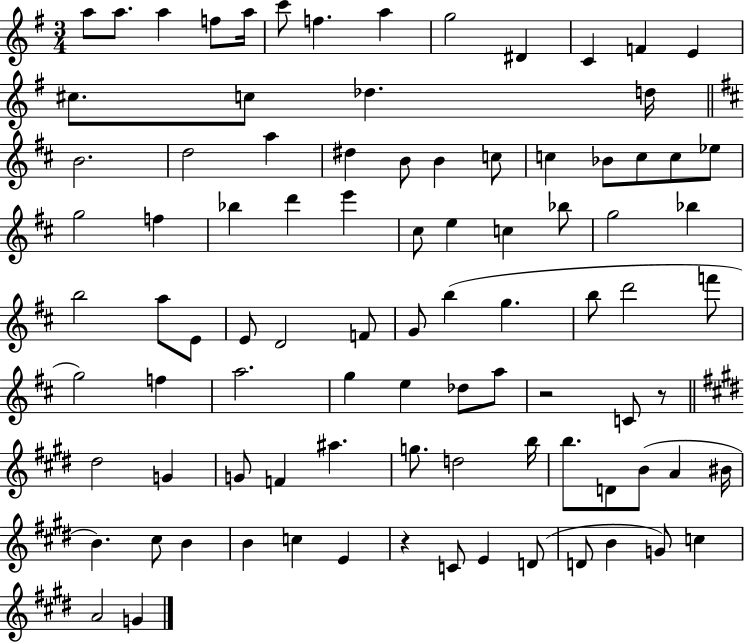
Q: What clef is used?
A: treble